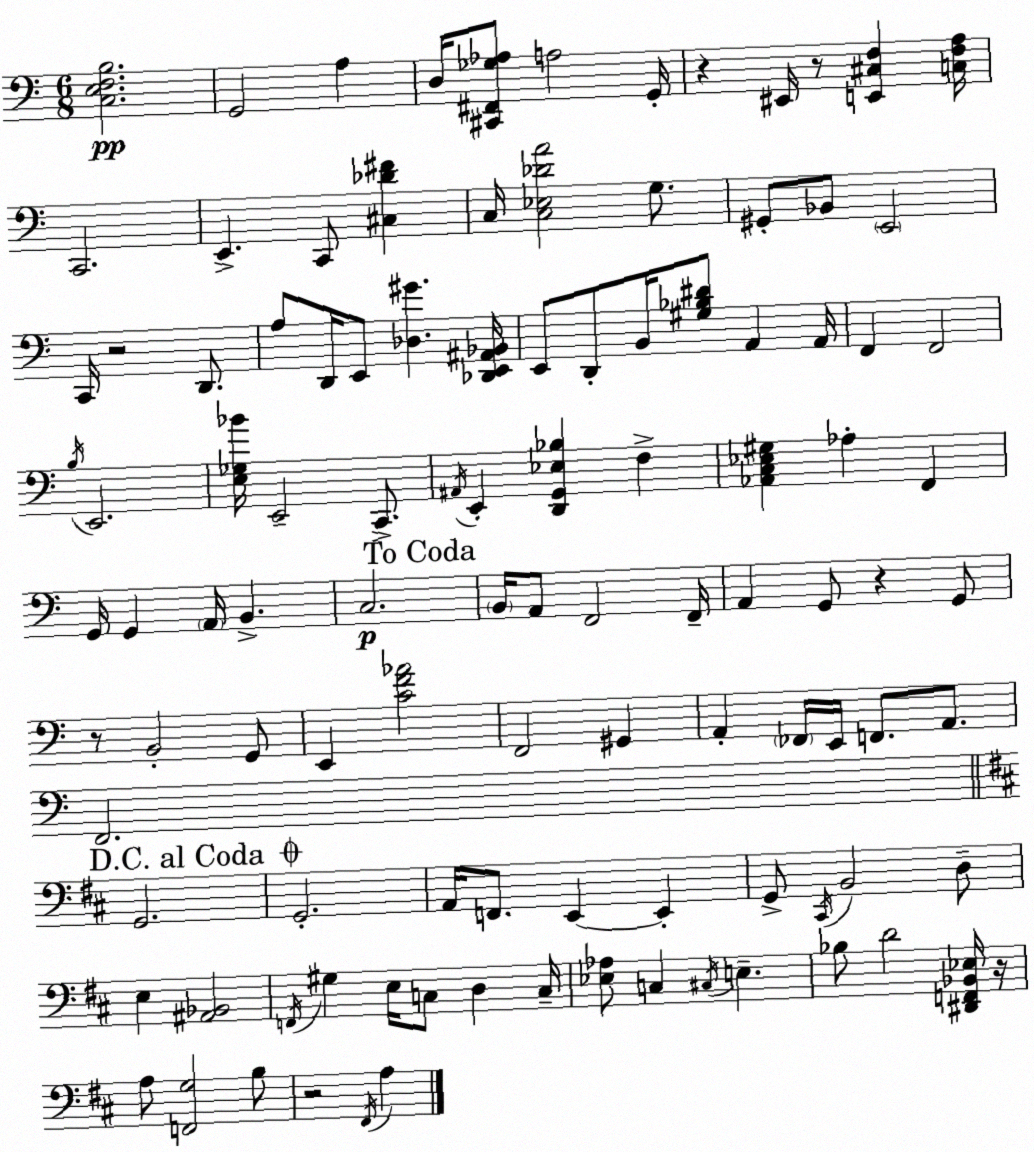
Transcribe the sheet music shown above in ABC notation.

X:1
T:
M:6/8
L:1/8
K:C clef=bass
!pp![C,E,F,B,]6 | G,,4 A,2 | D,/2 [^C,,^F,,_G,_A,] =A,4 .=G,,/2 | z2 ^E,,/2 z [=E,,^C,F,]2 [=C,F,A,]/2 |
C,,6 | !accent!E,,3 C,, [^C,_D^F]2 | C,/2 [C,_E,_DA]4 G,3/2 | .^G,, _B,, E,,4 |
C,,/2 z4 D,,3/2 | A, D,,/2 E,, [_D,^G]3 [_D,,E,,^A,,_B,,]/2 | E,, .D,, B,,/2 [^G,_B,^D] A,,2 A,,/2 | F,,2 F,,4 |
{/B,/2} E,,6 | [E,_G,_B]/2 !tenuto!E,,4 !accent!C,,3/2 | {/^A,,/2} .E,,2 [D,,G,,_E,_B,]2 !accent!F,2 | [_A,,C,_E,^G,]2 ._A,2 F,,2 |
G,,/2 G,,2 A,,/2 !accent!B,,3 | !p!C,6 "^To Coda"| B,,/2 A,, F,,4 !tenuto!F,,/2 | A,,2 G,, z2 G,, |
z .B,,4 G,, | E,,2 [CF_A]4 | F,,4 ^G,,2 | .A,,2 _F,,/2 E,,/2 =F,,3/2 A,,3/2 |
F,,6 ||
K:D clef=bass
G,,6 "^D.C. al Coda"| !coda!.G,,6 | A,,/2 =F,,3/2 E,,2- .E,,2 | !accent!G,, {/C,,/2} B,,4 !tenuto!D, |
E,2 [^A,,_B,,]4 | {/=F,,/2} ^G,2 E,/2 =C, D,2 !tenuto!=C,/2 | [_E,_A,] =C,2 {/^C,/2} !tenuto!=E,3 | _B, D4 [^D,,=F,,_B,,_E,]/2 z/2 |
A, [=F,,G,]4 B, | z4 {/F,,/2} A,2 |]